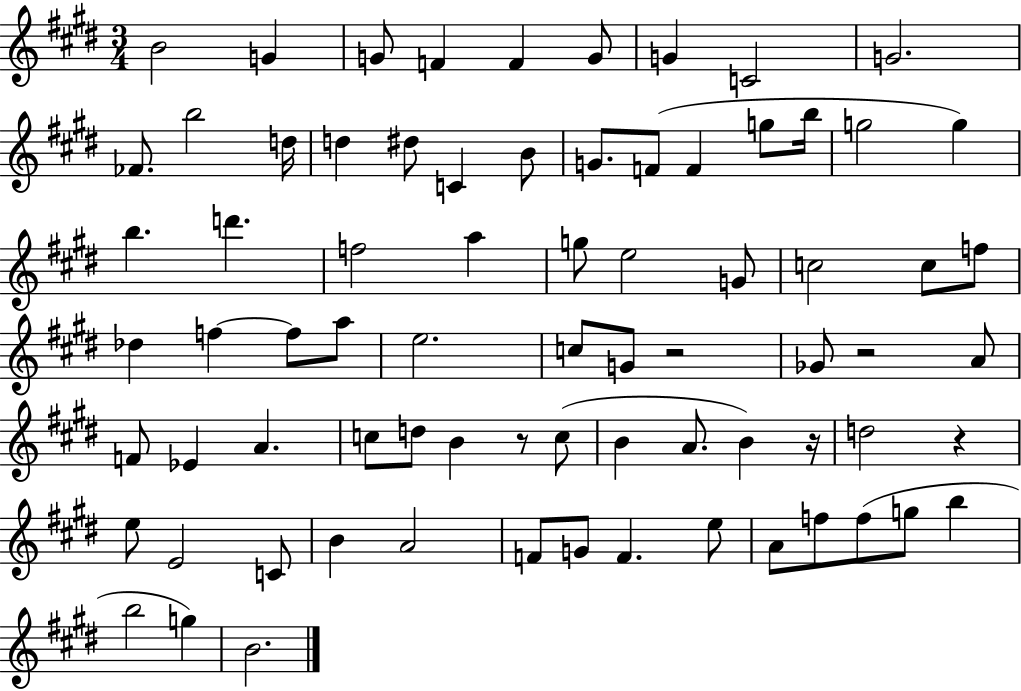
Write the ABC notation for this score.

X:1
T:
M:3/4
L:1/8
K:E
B4 =G2 | =G =F2 =F2 =G | =G2 =C4 | =G6 |
_F3/2 b4 =d/2 | =d2 ^d =C2 B | =G3/2 (=F =F2 =g b/2 | =g4 =g2) |
b3 =d'3 | =f4 a2 | =g e4 =G | =c4 =c =f |
_d2 =f2- =f a | e6 | =c =G z4 | _G z4 A |
=F _E2 A3 | =c =d B2 z (=c | B2 A3/2 B2) z/2 | =d4 z2 |
e E4 =C | B2 A4 | =F =G =F3 e | A =f (=f =g b2 |
b4 =g2) | B6 |]